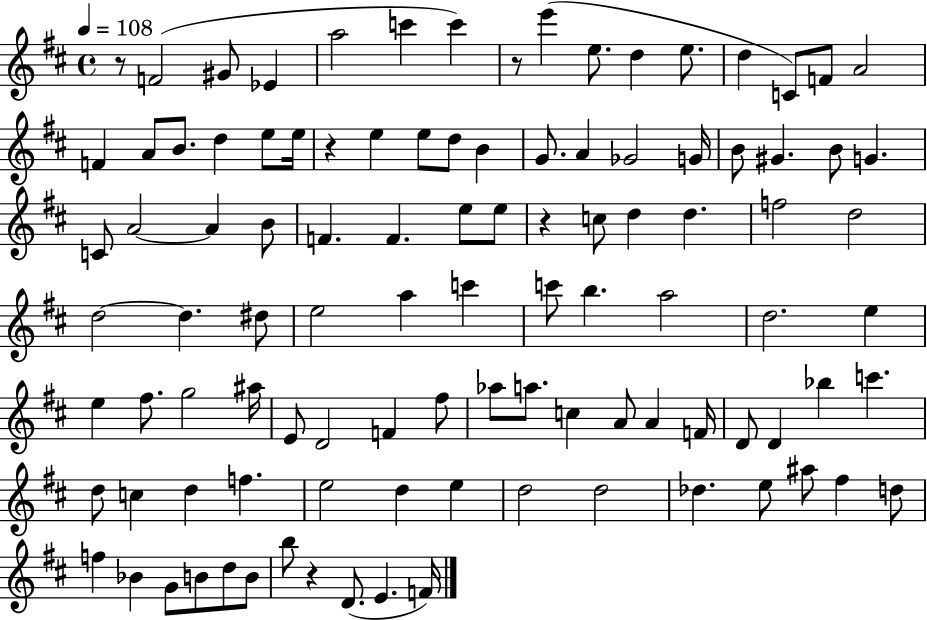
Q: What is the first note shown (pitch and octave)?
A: F4